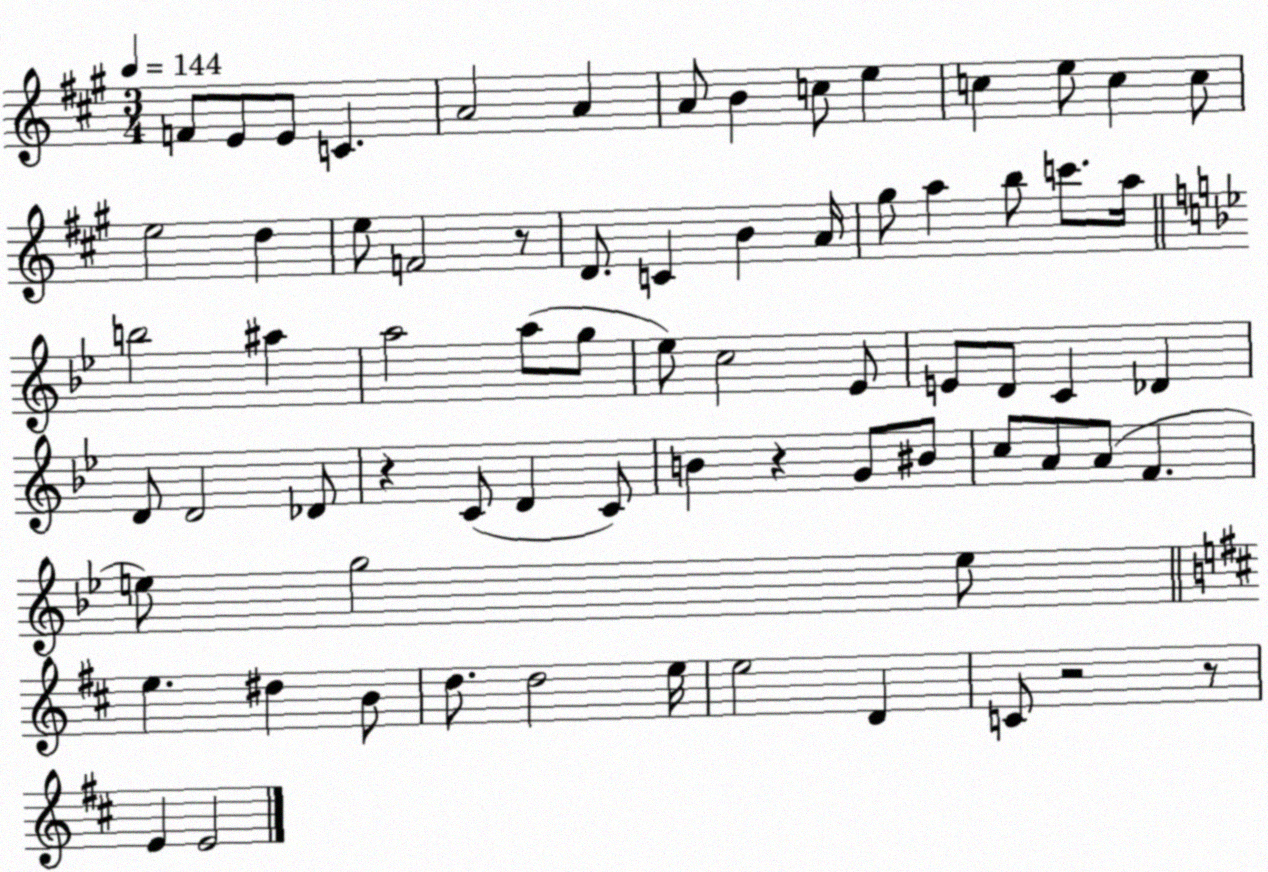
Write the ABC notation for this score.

X:1
T:
M:3/4
L:1/8
Q:1/4=144
K:A
=F E E =C3 | A4 A2 | A B2 =c e2 | =c2 e =c2 =c |
e4 d2 | e =F4 z | D3/2 =C2 B2 A/2 | g a2 b =c'3/2 a/2 ||
K:Bb
=b4 ^a2 | a4 (a g | e) c4 E | =E D C2 _D2 |
D D4 _D | z2 (C D2 C) | =B2 z2 G ^B | c A (A F3 |
=e) g4 =e ||
K:D
e3 ^d2 B | d3/2 d4 e/2 | e4 D2 | =C z4 z |
E2 E4 |]